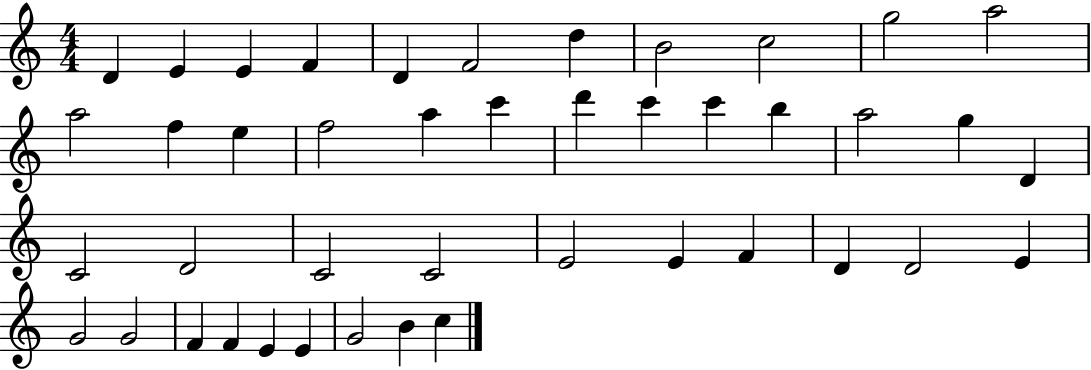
D4/q E4/q E4/q F4/q D4/q F4/h D5/q B4/h C5/h G5/h A5/h A5/h F5/q E5/q F5/h A5/q C6/q D6/q C6/q C6/q B5/q A5/h G5/q D4/q C4/h D4/h C4/h C4/h E4/h E4/q F4/q D4/q D4/h E4/q G4/h G4/h F4/q F4/q E4/q E4/q G4/h B4/q C5/q